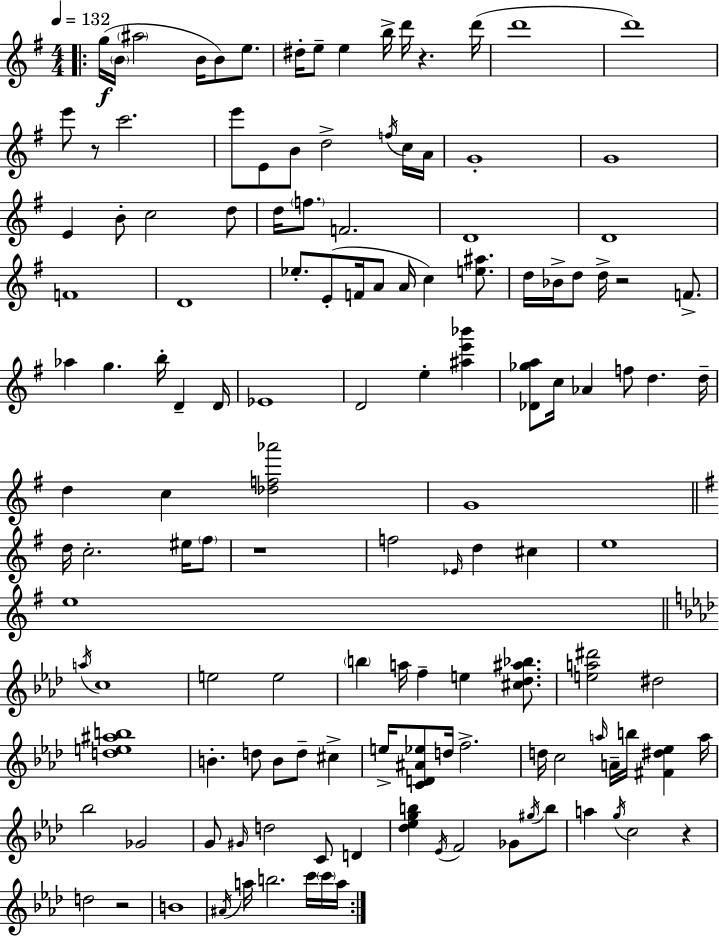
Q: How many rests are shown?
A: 6